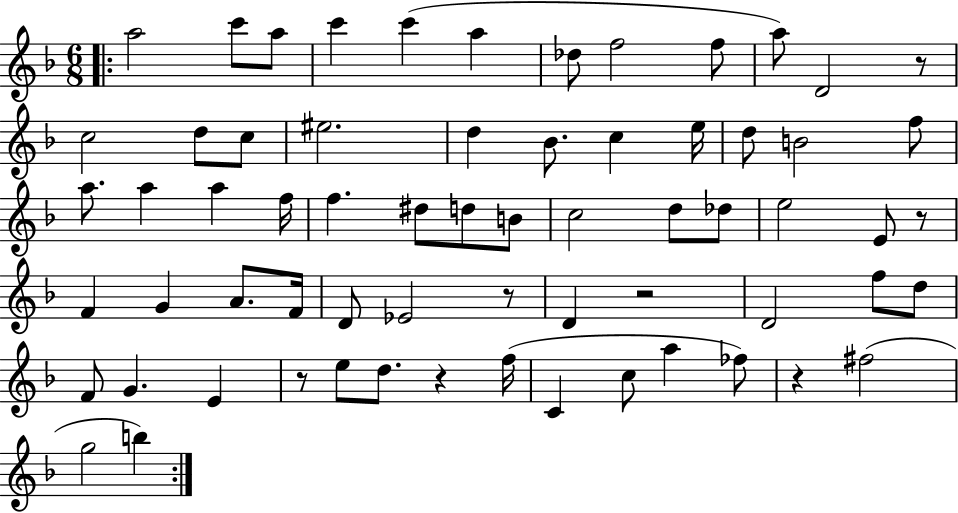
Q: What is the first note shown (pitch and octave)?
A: A5